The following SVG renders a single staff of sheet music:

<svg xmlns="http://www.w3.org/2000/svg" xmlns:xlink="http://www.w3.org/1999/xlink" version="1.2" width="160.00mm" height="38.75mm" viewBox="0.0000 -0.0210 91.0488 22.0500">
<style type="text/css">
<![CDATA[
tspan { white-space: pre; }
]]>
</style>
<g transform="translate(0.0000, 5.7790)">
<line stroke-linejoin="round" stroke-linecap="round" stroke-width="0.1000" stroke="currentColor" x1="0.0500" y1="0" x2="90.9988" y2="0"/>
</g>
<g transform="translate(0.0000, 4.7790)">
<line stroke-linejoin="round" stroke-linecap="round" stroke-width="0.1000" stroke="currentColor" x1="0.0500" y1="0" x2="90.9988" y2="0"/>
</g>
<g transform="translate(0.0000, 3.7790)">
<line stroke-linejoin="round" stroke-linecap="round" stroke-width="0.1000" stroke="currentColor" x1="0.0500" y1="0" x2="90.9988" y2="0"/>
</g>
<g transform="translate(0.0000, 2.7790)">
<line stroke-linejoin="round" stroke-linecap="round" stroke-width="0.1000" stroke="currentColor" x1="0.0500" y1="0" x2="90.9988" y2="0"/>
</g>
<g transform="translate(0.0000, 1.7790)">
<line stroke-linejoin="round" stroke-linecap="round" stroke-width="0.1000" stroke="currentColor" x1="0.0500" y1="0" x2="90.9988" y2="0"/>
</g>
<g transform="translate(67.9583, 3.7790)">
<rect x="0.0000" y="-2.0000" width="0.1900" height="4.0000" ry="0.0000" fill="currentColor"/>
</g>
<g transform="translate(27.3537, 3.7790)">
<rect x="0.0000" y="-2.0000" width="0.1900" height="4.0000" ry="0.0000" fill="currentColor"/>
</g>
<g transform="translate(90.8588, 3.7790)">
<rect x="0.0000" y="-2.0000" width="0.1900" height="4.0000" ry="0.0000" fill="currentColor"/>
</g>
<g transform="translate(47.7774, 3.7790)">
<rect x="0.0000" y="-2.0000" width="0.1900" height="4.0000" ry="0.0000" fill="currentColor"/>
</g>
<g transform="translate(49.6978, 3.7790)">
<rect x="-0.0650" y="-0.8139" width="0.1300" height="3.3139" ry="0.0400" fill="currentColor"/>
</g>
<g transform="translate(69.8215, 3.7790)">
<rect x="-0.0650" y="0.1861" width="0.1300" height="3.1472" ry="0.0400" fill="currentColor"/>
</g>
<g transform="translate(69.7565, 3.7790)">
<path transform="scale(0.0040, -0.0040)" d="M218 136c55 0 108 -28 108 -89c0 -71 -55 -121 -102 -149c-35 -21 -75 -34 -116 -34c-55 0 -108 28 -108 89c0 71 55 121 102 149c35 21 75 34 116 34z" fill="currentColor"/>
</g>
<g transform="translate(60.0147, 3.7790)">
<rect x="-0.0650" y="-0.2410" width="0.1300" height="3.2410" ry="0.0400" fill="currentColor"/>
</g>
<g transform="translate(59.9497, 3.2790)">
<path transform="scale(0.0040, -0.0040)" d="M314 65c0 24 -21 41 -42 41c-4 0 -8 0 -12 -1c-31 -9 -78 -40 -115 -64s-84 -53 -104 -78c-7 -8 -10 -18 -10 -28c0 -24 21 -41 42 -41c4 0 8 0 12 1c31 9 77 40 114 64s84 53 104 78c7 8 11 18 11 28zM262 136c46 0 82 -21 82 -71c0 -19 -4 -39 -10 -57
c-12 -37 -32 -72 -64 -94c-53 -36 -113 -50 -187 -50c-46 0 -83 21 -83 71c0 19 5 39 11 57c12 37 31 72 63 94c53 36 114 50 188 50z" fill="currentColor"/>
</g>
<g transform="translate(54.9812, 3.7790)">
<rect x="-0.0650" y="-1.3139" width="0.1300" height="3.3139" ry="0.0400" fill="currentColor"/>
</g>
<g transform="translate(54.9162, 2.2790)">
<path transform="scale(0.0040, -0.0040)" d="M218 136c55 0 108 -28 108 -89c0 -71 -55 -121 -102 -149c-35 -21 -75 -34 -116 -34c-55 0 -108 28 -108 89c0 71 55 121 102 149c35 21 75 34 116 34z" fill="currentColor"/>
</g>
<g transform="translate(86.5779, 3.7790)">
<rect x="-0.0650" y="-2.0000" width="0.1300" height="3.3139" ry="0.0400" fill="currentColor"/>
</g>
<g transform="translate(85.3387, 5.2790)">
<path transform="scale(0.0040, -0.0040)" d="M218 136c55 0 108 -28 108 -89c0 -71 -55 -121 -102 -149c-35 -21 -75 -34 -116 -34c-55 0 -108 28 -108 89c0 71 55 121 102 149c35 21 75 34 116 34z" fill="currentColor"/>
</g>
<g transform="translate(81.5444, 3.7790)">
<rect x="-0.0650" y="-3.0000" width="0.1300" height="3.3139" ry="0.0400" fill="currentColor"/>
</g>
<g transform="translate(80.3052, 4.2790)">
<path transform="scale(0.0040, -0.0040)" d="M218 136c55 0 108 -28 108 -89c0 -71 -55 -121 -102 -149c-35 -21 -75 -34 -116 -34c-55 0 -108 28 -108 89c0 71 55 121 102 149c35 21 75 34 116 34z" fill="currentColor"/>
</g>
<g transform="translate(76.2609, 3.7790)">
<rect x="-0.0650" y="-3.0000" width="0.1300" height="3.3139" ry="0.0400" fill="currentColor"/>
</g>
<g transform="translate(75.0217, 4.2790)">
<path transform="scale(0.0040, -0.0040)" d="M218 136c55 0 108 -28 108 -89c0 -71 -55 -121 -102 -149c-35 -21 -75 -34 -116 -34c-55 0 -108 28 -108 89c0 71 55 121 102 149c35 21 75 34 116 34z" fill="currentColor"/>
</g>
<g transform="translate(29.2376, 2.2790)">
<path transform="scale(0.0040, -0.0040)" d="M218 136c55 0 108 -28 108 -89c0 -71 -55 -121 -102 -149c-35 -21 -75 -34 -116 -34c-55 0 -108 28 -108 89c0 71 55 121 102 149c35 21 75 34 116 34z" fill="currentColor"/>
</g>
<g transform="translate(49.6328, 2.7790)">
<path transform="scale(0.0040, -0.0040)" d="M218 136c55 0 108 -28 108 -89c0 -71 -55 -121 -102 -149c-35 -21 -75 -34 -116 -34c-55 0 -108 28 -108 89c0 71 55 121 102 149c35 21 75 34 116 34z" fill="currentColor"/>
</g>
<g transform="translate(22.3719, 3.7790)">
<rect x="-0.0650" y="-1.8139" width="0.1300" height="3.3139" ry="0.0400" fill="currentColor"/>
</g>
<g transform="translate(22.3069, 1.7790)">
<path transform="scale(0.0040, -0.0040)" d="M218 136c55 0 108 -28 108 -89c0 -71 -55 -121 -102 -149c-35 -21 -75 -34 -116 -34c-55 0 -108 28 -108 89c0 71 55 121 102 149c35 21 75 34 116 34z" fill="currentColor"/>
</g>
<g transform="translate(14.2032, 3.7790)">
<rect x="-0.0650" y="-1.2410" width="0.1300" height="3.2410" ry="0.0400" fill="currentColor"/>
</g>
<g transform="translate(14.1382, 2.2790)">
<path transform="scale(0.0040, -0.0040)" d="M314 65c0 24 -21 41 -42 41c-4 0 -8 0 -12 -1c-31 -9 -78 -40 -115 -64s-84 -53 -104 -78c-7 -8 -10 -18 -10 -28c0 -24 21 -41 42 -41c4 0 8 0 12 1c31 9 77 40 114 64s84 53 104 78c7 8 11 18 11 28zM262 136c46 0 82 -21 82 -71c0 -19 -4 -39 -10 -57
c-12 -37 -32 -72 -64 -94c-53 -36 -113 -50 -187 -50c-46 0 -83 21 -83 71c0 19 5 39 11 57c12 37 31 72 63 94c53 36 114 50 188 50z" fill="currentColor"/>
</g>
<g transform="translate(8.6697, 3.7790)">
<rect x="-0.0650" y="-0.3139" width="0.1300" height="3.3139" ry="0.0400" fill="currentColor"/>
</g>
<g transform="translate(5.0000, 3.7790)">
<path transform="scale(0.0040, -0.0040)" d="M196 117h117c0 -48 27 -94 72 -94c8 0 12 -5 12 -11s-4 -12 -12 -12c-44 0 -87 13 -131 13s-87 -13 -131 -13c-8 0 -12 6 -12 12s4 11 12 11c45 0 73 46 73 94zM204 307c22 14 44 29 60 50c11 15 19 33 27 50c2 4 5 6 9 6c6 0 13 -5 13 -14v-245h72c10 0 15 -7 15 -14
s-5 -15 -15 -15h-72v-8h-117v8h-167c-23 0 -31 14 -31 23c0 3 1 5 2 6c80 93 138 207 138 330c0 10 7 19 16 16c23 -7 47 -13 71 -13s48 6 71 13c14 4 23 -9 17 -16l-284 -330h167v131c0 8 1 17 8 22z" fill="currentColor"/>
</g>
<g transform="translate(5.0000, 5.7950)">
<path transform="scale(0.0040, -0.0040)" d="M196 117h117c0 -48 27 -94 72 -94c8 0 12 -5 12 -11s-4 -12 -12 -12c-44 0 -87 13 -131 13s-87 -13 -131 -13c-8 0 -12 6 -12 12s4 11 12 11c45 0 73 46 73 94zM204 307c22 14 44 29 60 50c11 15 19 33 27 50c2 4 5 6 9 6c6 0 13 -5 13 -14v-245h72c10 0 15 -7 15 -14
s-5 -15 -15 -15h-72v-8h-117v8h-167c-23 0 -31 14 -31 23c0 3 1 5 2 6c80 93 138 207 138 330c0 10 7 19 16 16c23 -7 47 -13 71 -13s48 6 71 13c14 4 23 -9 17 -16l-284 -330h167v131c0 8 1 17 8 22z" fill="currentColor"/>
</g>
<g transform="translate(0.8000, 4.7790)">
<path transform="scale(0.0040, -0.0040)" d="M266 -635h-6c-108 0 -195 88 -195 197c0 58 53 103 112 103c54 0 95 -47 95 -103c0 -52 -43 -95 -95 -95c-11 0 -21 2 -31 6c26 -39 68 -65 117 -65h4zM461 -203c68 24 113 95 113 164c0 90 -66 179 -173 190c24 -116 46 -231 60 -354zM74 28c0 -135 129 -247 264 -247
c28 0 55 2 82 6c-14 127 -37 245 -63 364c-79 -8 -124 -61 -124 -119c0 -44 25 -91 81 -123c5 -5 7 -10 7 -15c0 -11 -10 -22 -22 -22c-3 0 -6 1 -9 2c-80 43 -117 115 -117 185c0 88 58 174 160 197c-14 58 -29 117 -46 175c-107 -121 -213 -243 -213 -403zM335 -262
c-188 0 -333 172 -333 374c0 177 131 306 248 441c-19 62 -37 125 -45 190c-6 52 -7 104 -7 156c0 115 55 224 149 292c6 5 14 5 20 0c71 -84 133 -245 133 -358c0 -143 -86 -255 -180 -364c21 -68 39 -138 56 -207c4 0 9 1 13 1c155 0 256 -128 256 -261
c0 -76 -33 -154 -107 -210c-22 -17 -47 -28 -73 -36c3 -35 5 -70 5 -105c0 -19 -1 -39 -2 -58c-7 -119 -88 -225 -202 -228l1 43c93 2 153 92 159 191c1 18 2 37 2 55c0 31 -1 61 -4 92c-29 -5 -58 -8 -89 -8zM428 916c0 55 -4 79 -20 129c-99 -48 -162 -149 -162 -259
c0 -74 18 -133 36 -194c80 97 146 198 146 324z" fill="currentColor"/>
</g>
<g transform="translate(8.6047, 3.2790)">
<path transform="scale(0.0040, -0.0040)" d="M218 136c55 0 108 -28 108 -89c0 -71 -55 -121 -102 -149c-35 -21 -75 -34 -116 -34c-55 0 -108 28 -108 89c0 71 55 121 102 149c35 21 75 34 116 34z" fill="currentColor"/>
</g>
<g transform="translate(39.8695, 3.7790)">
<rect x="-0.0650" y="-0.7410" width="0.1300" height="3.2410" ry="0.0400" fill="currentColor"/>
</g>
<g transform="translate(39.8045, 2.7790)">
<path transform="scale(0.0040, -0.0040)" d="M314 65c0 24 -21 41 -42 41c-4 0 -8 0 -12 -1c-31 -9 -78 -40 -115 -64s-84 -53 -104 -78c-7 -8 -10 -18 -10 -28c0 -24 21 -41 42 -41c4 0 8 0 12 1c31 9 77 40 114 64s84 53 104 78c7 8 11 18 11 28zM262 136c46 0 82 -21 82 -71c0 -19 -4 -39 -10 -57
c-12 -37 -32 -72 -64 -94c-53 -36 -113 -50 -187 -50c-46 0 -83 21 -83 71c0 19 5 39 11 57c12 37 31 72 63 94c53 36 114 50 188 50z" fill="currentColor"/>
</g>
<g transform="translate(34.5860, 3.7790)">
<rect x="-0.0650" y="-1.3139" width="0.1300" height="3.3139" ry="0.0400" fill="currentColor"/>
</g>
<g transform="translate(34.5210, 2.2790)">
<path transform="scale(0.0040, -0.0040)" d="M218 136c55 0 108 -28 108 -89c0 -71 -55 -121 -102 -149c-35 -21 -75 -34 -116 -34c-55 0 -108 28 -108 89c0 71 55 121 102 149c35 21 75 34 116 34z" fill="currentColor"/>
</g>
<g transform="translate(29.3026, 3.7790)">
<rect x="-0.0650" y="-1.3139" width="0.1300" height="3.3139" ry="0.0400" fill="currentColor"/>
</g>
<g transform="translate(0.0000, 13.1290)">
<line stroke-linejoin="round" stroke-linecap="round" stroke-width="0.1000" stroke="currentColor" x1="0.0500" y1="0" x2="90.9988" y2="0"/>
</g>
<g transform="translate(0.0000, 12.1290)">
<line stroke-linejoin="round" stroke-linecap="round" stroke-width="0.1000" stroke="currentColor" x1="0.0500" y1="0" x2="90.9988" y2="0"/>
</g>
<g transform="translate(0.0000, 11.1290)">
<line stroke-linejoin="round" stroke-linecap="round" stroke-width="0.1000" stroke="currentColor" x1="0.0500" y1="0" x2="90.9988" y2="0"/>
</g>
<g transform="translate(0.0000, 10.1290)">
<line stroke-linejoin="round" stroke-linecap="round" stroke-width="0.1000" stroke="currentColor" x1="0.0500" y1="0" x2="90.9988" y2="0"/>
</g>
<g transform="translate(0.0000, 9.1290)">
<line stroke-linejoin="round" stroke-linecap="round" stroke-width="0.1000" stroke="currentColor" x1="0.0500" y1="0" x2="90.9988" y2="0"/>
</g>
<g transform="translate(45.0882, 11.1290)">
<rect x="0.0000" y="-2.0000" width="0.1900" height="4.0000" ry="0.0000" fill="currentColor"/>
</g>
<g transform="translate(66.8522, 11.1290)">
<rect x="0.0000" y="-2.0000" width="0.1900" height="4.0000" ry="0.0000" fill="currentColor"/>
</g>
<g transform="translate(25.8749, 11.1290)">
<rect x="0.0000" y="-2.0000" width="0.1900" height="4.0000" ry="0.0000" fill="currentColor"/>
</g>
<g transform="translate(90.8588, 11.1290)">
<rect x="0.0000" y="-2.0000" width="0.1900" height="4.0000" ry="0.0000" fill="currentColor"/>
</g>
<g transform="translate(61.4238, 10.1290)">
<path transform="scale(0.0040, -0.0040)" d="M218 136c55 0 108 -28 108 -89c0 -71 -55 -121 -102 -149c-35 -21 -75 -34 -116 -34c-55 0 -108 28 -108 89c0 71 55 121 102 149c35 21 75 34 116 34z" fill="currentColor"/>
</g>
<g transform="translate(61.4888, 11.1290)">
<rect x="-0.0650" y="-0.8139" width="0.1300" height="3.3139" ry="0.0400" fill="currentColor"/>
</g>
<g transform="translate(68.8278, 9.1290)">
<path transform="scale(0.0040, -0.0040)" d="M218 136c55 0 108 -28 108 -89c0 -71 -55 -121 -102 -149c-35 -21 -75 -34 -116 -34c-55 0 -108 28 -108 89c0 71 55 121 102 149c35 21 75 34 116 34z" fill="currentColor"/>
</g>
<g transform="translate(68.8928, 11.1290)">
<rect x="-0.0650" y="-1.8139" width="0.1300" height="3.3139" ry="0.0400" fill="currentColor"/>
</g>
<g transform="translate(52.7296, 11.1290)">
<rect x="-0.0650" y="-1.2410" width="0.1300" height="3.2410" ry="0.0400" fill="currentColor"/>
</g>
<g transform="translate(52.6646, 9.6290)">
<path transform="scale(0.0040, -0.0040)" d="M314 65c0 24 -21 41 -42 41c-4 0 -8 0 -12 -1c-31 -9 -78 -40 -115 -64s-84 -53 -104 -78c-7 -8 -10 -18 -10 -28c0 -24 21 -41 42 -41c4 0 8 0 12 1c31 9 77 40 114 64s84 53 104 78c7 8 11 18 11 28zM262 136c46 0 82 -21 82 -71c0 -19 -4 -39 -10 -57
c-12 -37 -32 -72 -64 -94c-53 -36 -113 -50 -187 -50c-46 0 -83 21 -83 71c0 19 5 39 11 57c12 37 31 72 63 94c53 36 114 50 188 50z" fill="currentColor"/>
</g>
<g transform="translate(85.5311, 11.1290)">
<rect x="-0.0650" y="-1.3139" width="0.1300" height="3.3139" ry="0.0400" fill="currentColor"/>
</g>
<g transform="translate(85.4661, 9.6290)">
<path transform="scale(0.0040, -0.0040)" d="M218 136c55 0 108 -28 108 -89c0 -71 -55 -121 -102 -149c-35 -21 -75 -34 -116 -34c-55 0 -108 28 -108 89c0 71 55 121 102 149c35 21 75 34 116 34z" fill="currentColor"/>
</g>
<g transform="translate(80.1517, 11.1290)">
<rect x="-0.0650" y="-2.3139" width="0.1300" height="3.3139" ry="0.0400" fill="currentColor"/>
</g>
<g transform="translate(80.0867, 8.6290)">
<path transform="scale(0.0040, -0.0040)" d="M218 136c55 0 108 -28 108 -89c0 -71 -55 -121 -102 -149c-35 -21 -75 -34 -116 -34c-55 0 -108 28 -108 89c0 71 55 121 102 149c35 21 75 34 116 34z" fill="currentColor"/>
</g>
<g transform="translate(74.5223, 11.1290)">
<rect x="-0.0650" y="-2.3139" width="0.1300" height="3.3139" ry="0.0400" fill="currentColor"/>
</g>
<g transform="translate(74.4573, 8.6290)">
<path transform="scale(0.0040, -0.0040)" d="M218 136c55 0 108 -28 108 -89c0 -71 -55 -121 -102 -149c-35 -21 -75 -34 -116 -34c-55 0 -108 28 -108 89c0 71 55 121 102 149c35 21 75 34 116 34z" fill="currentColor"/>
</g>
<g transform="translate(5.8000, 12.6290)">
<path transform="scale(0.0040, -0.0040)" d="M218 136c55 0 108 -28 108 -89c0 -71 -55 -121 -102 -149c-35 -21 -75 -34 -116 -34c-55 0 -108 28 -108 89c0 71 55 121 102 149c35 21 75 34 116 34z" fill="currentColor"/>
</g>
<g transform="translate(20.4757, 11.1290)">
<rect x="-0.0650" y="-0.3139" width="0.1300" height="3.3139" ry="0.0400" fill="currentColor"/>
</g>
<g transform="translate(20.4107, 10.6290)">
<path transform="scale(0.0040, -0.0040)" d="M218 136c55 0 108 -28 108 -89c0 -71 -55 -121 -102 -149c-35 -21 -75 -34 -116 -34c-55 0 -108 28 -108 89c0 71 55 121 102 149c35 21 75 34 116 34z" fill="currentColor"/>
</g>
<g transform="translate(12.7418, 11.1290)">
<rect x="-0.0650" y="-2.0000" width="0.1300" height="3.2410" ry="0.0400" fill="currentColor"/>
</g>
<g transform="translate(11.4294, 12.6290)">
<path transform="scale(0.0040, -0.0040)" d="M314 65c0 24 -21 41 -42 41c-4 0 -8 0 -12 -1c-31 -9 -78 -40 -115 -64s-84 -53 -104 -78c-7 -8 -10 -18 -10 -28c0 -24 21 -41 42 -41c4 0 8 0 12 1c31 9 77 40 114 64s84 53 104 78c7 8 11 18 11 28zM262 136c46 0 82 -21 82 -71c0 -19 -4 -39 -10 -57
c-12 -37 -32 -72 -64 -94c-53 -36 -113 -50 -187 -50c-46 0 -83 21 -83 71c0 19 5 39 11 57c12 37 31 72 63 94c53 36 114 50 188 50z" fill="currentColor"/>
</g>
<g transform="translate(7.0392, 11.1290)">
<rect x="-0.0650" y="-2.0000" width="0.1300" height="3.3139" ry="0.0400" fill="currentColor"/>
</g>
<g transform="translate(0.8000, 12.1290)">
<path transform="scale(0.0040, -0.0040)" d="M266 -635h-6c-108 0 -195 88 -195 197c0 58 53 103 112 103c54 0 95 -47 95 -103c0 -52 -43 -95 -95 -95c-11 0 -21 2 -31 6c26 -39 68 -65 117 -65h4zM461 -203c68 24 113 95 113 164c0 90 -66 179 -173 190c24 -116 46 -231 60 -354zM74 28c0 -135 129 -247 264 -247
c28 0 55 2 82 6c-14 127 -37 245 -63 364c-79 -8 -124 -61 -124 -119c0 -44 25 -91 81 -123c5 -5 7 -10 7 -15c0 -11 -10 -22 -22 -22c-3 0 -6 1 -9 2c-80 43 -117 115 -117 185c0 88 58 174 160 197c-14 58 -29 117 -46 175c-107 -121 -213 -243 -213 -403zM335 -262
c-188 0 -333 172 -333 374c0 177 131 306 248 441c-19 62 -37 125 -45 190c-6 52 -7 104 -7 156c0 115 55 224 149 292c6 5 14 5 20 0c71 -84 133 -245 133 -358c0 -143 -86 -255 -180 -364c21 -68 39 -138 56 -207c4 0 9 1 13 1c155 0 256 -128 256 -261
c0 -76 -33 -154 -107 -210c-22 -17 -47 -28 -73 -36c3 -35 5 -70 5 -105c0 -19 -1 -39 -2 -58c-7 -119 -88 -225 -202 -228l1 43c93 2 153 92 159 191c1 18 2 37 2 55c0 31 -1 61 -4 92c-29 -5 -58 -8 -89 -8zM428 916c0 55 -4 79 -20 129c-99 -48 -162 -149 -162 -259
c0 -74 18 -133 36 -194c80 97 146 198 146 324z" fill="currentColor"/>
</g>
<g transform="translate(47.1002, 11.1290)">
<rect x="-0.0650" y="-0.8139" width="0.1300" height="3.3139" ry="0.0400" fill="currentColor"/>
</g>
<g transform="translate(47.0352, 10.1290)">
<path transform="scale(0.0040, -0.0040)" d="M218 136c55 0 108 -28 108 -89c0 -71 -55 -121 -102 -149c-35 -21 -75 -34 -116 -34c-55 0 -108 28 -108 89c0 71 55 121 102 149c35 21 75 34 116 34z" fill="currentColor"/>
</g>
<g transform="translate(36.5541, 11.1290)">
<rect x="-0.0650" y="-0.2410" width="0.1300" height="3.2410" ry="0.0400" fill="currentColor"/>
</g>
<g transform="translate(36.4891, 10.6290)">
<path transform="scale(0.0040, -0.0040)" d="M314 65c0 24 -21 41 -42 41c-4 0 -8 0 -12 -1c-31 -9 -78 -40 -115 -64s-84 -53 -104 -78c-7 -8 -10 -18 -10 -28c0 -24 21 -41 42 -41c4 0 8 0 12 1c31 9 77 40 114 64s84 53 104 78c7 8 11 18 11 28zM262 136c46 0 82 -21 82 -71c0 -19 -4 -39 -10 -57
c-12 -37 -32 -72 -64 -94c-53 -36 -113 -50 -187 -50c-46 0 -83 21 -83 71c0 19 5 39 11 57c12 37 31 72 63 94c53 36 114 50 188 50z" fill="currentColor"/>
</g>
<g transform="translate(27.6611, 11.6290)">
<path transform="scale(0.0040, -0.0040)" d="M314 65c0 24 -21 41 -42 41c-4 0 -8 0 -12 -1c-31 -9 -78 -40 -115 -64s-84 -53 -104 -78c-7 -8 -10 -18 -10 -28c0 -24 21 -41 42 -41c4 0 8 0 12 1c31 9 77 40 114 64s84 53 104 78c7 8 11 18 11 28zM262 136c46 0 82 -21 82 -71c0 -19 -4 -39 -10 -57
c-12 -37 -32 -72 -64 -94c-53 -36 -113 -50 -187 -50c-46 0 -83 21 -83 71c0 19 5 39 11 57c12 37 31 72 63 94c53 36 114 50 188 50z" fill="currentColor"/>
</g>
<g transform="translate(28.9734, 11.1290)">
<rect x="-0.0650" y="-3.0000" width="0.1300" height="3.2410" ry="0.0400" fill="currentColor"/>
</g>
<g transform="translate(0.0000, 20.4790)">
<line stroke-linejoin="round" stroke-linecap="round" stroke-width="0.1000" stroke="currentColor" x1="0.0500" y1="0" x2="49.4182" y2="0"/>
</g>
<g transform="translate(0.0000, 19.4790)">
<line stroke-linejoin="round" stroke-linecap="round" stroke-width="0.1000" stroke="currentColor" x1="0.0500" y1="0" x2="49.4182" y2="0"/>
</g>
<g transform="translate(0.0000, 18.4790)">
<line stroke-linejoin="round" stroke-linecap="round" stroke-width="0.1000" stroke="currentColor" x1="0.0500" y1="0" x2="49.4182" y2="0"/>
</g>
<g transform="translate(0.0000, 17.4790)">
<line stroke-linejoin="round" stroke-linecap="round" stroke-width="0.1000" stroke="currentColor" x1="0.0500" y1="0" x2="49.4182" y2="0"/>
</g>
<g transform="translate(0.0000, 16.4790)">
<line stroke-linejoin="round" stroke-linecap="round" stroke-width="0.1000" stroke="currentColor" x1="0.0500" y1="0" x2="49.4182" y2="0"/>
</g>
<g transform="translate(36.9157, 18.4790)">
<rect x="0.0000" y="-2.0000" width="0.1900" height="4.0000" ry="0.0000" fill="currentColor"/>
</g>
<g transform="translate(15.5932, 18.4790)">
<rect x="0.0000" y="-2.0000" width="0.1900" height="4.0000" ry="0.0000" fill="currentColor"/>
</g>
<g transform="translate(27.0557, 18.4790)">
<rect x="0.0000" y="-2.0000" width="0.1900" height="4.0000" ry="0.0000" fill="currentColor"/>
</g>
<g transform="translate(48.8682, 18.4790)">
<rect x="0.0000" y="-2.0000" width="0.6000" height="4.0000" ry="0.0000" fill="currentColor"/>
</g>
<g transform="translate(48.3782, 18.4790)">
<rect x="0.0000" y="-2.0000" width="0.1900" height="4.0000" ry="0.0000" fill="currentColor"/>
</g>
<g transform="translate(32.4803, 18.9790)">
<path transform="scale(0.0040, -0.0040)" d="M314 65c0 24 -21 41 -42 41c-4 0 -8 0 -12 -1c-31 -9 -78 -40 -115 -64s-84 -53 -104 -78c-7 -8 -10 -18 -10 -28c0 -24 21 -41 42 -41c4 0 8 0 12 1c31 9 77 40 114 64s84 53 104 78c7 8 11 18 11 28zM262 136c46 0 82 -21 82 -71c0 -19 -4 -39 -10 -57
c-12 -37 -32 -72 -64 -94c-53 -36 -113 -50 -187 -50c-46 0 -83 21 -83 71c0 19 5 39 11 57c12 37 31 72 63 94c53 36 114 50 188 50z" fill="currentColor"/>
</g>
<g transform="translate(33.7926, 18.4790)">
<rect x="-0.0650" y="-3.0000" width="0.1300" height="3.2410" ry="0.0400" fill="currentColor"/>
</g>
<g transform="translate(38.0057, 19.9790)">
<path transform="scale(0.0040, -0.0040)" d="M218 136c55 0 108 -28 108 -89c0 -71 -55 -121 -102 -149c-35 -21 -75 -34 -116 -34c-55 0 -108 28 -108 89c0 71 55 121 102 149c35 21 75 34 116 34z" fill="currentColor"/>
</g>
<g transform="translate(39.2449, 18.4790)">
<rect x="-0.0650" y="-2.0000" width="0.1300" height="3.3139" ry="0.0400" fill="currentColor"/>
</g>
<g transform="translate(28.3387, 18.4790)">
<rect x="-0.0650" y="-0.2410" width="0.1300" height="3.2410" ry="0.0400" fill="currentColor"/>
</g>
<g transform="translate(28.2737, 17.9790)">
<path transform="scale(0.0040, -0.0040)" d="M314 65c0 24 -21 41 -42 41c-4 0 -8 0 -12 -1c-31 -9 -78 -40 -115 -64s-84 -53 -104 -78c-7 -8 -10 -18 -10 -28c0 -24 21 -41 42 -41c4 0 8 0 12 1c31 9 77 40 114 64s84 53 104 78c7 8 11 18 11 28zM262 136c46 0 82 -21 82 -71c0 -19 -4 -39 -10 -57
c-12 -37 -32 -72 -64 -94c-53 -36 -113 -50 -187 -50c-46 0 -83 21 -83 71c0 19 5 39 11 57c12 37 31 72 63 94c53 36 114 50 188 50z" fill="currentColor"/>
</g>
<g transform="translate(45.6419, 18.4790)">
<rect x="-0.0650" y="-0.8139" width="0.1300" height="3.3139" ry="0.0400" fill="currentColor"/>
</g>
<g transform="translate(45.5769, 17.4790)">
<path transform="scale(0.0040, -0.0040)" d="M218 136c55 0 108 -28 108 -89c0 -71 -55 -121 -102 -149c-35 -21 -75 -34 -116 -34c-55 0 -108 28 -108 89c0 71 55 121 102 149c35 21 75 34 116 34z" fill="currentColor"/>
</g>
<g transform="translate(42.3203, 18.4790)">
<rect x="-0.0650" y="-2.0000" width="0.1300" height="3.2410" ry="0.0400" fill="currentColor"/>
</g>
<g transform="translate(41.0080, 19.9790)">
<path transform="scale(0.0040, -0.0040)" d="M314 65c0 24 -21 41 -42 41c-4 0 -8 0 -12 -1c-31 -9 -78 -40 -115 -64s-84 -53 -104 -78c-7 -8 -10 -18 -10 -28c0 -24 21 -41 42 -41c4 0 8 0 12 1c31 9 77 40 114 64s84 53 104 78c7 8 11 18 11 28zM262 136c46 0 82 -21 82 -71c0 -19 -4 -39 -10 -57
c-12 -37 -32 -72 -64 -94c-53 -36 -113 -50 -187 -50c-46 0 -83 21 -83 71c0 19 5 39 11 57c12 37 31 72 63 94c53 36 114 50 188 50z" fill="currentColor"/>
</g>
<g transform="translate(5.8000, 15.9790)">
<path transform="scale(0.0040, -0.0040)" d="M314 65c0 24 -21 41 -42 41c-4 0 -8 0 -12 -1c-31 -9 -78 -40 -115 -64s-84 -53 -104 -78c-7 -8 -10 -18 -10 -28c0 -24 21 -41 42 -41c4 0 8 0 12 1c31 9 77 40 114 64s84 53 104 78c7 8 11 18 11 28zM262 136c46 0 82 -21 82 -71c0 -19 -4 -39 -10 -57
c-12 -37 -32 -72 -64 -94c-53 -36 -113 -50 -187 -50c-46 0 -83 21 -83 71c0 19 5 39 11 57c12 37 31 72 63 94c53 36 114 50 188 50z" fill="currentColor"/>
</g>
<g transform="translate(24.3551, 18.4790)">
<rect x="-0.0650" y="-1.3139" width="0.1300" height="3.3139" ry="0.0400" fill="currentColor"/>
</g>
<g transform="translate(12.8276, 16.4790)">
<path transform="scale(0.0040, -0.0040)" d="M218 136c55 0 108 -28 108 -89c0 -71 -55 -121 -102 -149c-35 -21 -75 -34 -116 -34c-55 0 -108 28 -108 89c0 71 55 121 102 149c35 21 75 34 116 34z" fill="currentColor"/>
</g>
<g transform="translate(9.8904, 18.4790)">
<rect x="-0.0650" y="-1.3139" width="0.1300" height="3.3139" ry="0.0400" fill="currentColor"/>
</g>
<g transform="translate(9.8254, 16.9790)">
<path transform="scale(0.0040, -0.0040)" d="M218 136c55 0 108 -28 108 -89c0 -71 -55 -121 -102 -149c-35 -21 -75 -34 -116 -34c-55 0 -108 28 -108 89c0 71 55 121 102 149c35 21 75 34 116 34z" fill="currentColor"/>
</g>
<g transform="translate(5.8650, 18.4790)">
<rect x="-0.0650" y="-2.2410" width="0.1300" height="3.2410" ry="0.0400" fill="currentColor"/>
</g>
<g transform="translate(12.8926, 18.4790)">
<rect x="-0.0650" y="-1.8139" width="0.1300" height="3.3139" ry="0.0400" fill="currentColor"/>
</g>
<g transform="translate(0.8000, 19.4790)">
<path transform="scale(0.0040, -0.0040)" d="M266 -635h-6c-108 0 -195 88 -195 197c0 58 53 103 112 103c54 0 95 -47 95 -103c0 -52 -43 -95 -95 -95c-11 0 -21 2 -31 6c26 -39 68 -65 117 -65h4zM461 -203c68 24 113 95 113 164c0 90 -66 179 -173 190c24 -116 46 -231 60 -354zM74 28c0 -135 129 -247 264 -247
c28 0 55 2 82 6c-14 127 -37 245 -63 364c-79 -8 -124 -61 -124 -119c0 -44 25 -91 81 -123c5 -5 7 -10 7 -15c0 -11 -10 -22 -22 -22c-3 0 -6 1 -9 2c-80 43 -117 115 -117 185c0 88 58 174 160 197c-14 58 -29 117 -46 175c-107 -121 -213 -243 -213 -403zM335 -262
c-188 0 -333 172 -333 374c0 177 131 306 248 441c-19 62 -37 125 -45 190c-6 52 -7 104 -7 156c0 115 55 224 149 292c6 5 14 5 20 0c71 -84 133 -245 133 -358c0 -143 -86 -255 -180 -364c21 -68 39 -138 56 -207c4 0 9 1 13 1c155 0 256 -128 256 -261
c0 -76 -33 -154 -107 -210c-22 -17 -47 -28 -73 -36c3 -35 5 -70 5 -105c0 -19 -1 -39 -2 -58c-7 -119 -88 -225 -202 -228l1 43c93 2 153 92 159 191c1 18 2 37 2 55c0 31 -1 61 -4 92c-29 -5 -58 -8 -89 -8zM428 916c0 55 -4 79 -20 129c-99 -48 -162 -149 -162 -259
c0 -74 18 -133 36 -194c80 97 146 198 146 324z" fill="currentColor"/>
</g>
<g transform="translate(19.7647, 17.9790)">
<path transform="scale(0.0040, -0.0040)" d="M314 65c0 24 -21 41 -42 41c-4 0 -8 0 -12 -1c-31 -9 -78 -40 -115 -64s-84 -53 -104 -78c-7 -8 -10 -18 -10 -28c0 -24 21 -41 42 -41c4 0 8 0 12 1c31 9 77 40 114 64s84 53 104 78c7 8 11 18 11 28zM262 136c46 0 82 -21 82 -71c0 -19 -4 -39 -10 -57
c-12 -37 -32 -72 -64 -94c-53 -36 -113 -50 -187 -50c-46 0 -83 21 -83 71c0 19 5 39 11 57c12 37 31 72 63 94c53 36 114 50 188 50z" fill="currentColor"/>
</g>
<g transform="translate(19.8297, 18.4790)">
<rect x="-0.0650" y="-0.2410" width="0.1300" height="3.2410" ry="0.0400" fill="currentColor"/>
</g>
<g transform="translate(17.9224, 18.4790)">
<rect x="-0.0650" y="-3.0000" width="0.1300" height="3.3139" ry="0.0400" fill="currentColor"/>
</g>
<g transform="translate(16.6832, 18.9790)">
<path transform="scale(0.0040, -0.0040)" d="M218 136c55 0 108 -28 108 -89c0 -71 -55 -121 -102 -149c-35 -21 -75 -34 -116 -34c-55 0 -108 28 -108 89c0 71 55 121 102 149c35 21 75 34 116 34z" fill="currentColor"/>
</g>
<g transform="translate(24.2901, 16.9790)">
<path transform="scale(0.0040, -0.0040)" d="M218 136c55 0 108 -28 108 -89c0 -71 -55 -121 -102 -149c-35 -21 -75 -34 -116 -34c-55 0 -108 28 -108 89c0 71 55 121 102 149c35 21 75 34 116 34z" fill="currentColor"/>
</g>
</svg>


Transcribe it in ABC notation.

X:1
T:
M:4/4
L:1/8
K:C
c2 e4 f2 | e2 e2 d4 | d2 e2 c4 | B2 A2 A2 F2 |
F2 F4 c2 | A4 c4 | d2 e4 d2 | f2 g2 g2 e2 |
g4 e2 f2 | A2 c4 e2 | c4 A4 | F2 F4 d2 |]